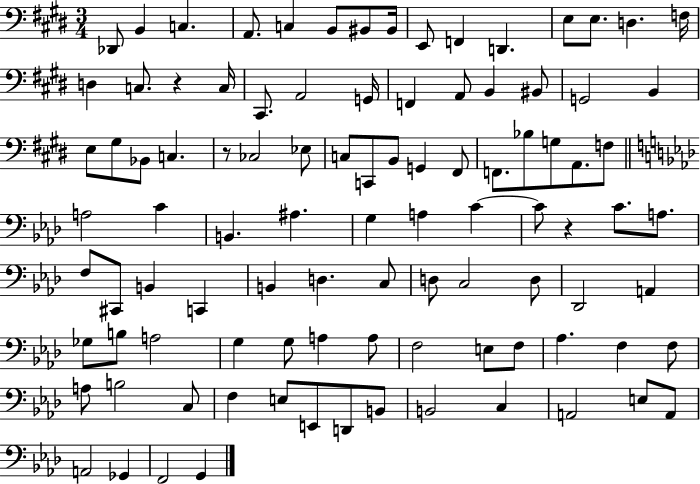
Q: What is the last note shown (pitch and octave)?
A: G2